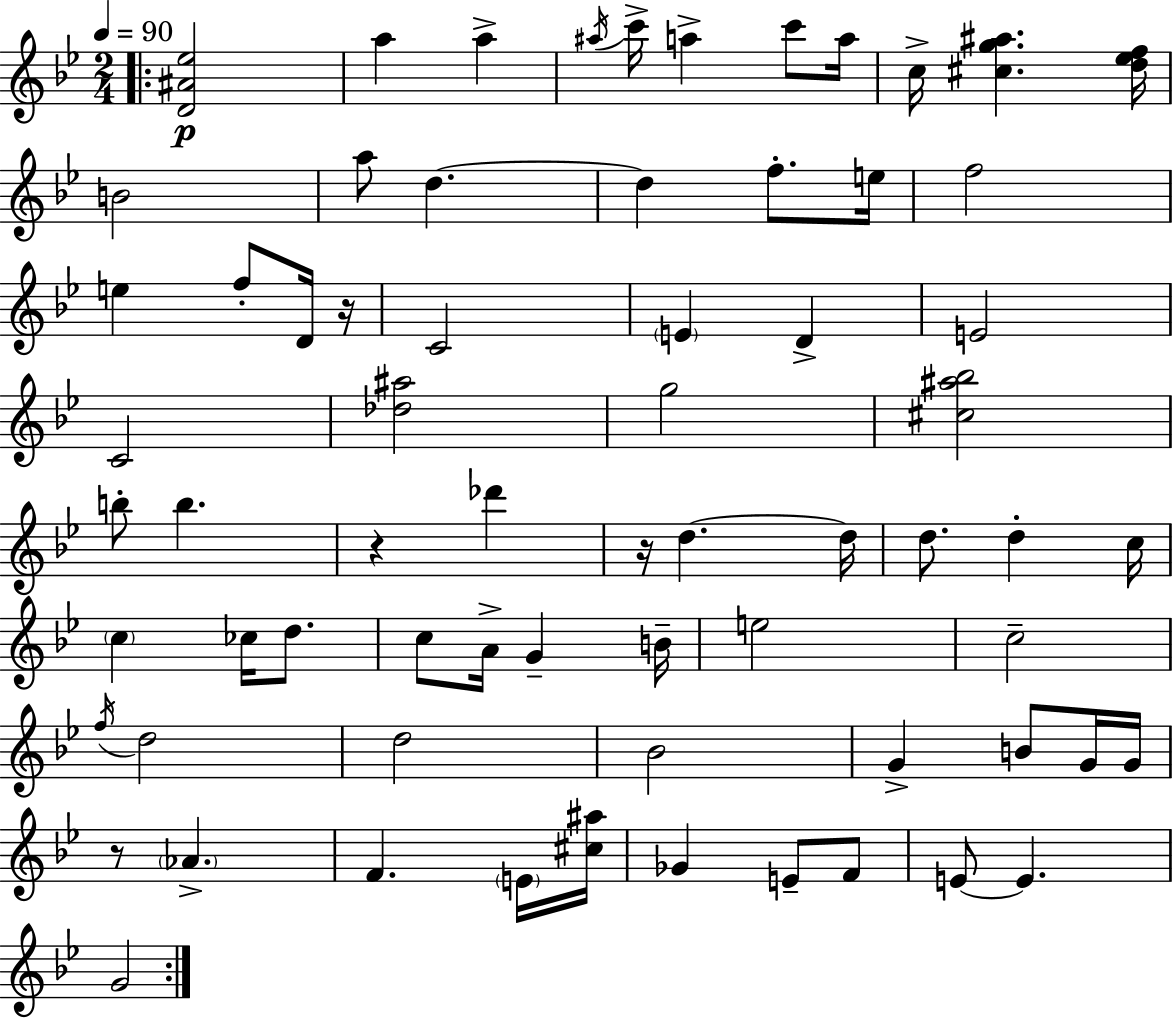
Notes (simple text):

[D4,A#4,Eb5]/h A5/q A5/q {A#5/s} C6/s A5/q C6/e A5/s C5/s [C#5,G5,A#5]/q. [D5,Eb5,F5]/s B4/h A5/e D5/q. D5/q F5/e. E5/s F5/h E5/q F5/e D4/s R/s C4/h E4/q D4/q E4/h C4/h [Db5,A#5]/h G5/h [C#5,A#5,Bb5]/h B5/e B5/q. R/q Db6/q R/s D5/q. D5/s D5/e. D5/q C5/s C5/q Cb5/s D5/e. C5/e A4/s G4/q B4/s E5/h C5/h {F5/s} D5/h D5/h Bb4/h G4/q B4/e G4/s G4/s R/e Ab4/q. F4/q. E4/s [C#5,A#5]/s Gb4/q E4/e F4/e E4/e E4/q. G4/h